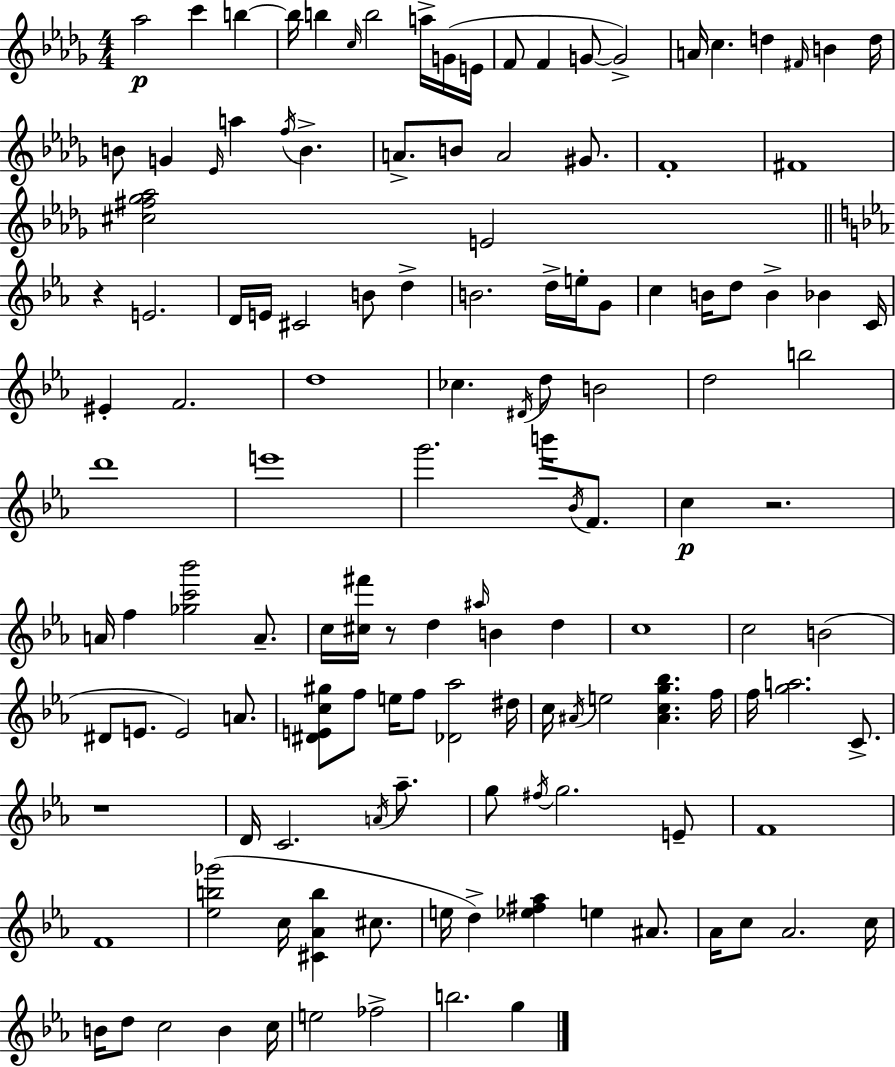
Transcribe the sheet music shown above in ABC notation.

X:1
T:
M:4/4
L:1/8
K:Bbm
!p!a4 c'2 =b2- | =b/2 =b2 {c/2} =b4 !accent!=a/2 (=G/2 =E/2 | F F2 =G- !accent!=G4) | =A/2 c3 =d2 {^F/2} =B2 =d/2 |
=B =G2 {E/2} =a2 {/f/2} !accent!=B3 | !accent!=A3/2 =B =A4 ^G3/2 | .F8 | ^F8 |
[^c^fga]4 =E4 ||
K:Eb
z2 =E6 | D/2 =E/2 ^C4 =B !accent!d2 | =B6 !accent!d/2 .=e/2 G | c2 =B/2 d !accent!=B2 _B2 C/2 |
.^E2 F6 | d8 | _c3 {/^D/2} =d =B4 | d4 =b4 |
d'8 | =e'8 | g'6 =b'/2 {/_B/2} F3/2 | !p!c2 z6 |
=A/2 f2 [_gc'b']4 !tenuto!=A3/2 | c/2 [^c^f']/2 z d2 {^a/2} =B2 d2 | c8 | c4 (=B4 |
^D =E3/2 =E4) =A3/2 | [^D=Ec^g] f =e/2 f [_Da]4 ^d/2 | c/2 {/^A/2} =e4 [^Acgb]3 f/2 | f/2 [g=a]6 !accent!C3/2 |
z8 | D/2 C6 {/=A/2} !tenuto!_a3/2 | g {/^f/2} g6 !tenuto!=E | F8 |
F8 | ([e=b_g']4 c/2 [^CA=b]2 ^c3/2 | =e/2 !accent!d2) [_e^fa]2 =e2 ^A3/2 | A/2 c A6 c/2 |
=B/2 d c4 =B2 c/2 | =e4 !accent!_f4 | =b6 g2 |]